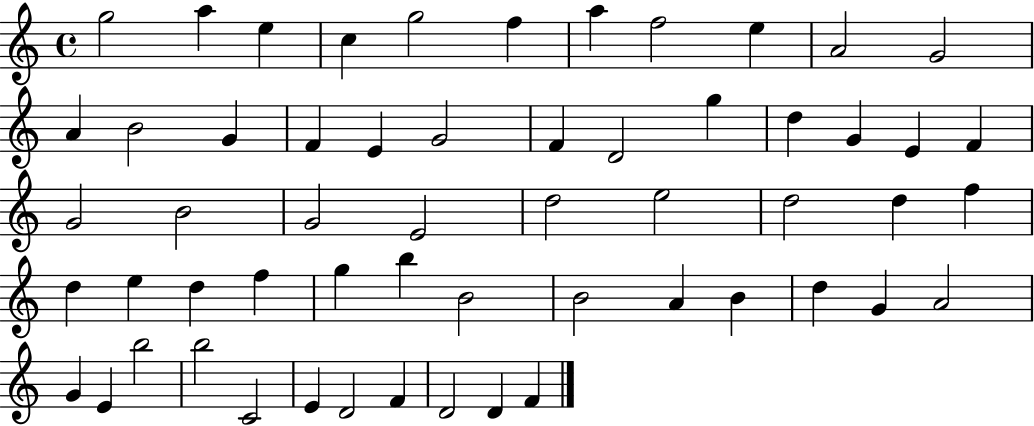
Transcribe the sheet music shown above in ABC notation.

X:1
T:
M:C
L:1/8
K:C
g4 a2 e2 | c2 g4 f2 | a2 f4 e2 | A4 G4 |
A2 B4 G2 | F2 E2 G4 | F2 D4 g2 | d2 G2 E2 F2 |
G4 B4 | G4 E4 | d4 e4 | d4 d2 f2 |
d2 e2 d2 f2 | g2 b2 B4 | B4 A2 B2 | d2 G2 A4 |
G2 E2 b4 | b4 C4 | E2 D4 F2 | D4 D2 F2 |]